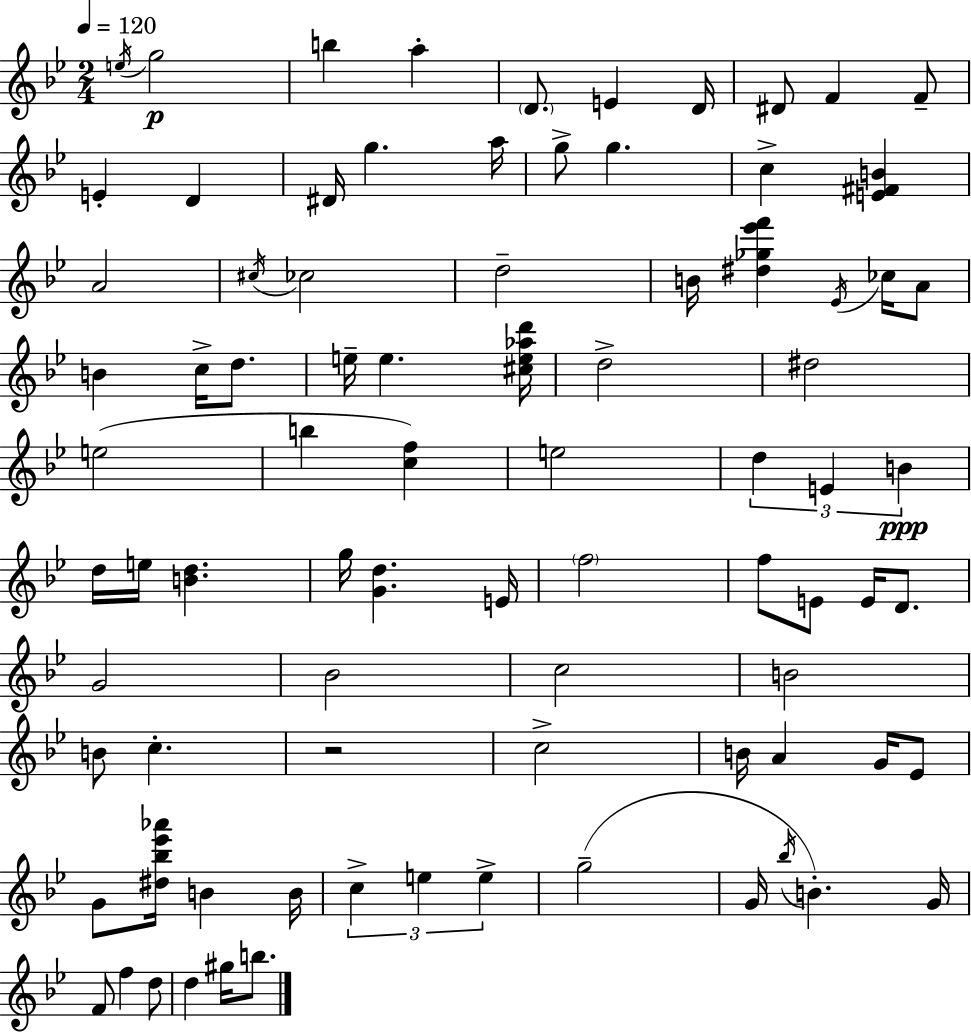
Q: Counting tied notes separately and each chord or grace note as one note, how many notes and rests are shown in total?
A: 84